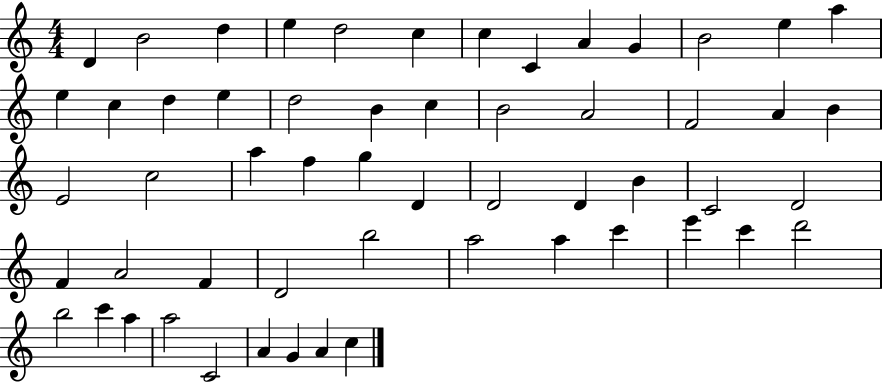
X:1
T:
M:4/4
L:1/8
K:C
D2 B4 d2 | e2 d4 c2 | c2 C2 A2 G2 | B4 e2 a2 |
e2 c2 d2 e2 | d4 B2 c2 | B4 A4 | F4 A2 B2 |
E4 c4 | a2 f2 g2 D2 | D4 D2 B2 | C4 D4 |
F2 A4 F2 | D4 b4 | a4 a2 c'2 | e'2 c'2 d'4 |
b4 c'2 a2 | a4 C4 | A2 G2 A2 c2 |]